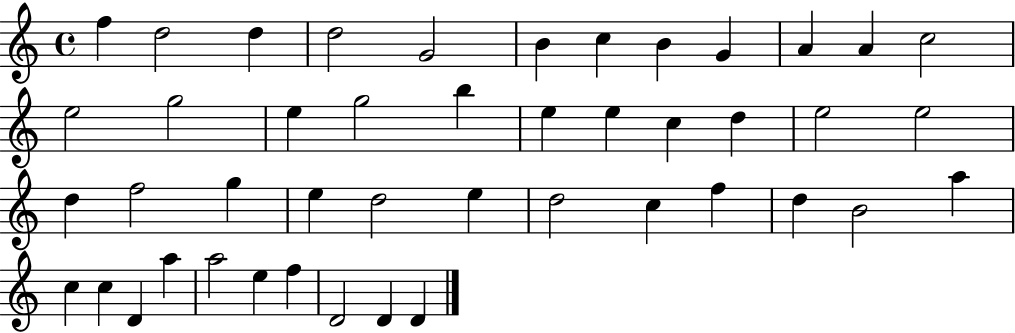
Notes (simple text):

F5/q D5/h D5/q D5/h G4/h B4/q C5/q B4/q G4/q A4/q A4/q C5/h E5/h G5/h E5/q G5/h B5/q E5/q E5/q C5/q D5/q E5/h E5/h D5/q F5/h G5/q E5/q D5/h E5/q D5/h C5/q F5/q D5/q B4/h A5/q C5/q C5/q D4/q A5/q A5/h E5/q F5/q D4/h D4/q D4/q